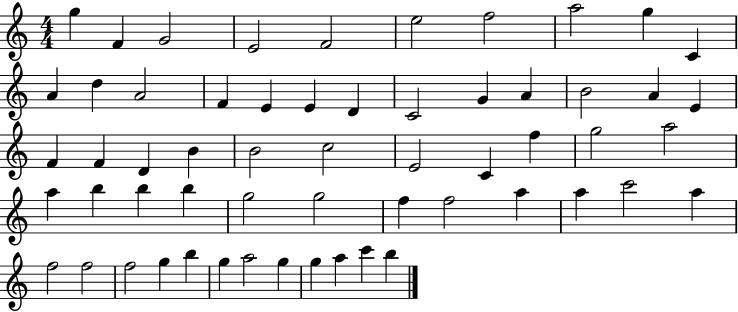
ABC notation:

X:1
T:
M:4/4
L:1/8
K:C
g2 F2 G4 | E4 F4 | e4 f4 | a4 g2 C2 |
A2 d2 A4 | F2 E2 E2 D2 | C4 G2 A2 | B4 A2 E2 |
F2 F2 D2 B2 | B4 c4 | E4 C2 f2 | g4 a4 |
a2 b2 b2 b2 | g4 g4 | f2 f4 a2 | a2 c'4 a2 |
f4 f4 | f4 g2 b2 | g2 a4 g2 | g2 a2 c'2 b2 |]